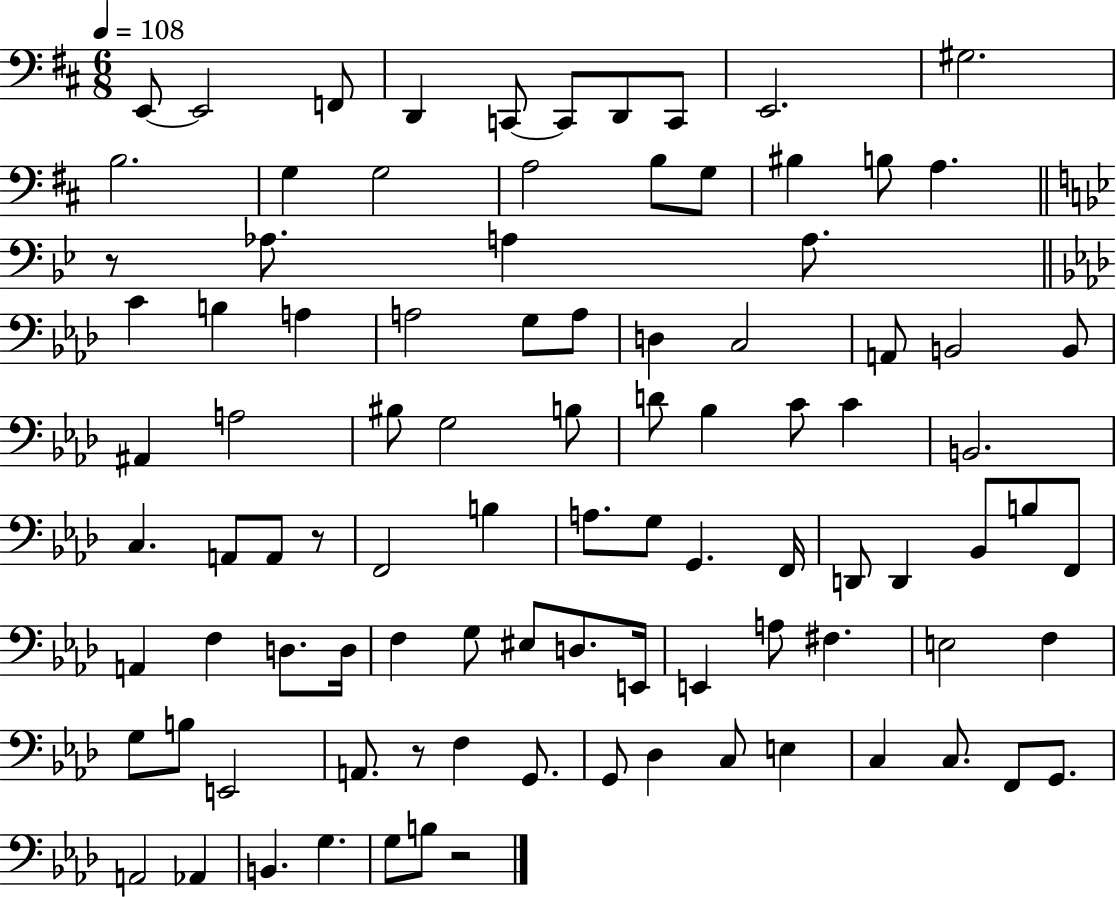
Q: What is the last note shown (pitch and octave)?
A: B3